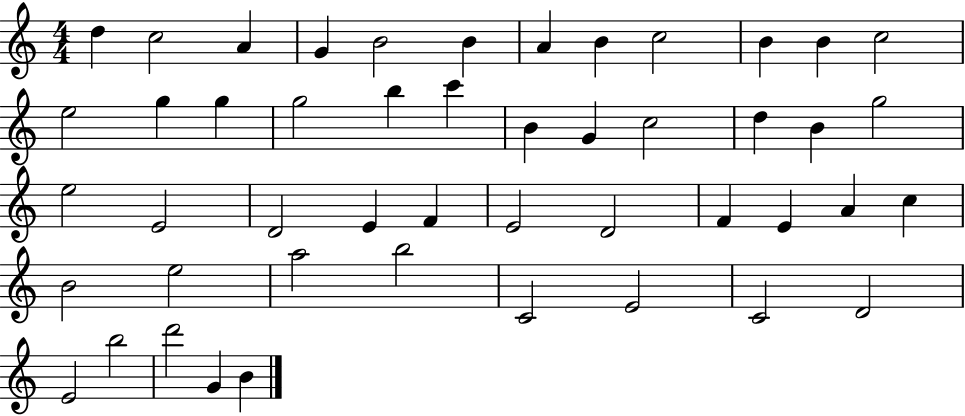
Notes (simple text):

D5/q C5/h A4/q G4/q B4/h B4/q A4/q B4/q C5/h B4/q B4/q C5/h E5/h G5/q G5/q G5/h B5/q C6/q B4/q G4/q C5/h D5/q B4/q G5/h E5/h E4/h D4/h E4/q F4/q E4/h D4/h F4/q E4/q A4/q C5/q B4/h E5/h A5/h B5/h C4/h E4/h C4/h D4/h E4/h B5/h D6/h G4/q B4/q